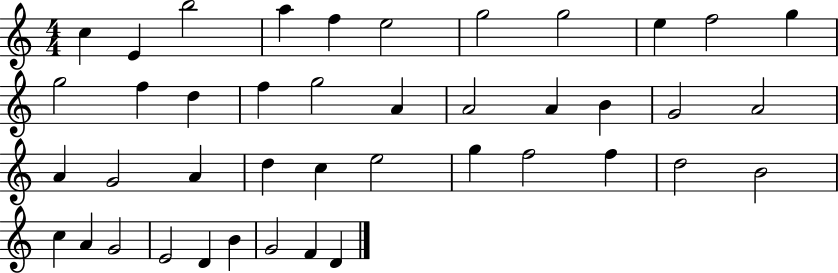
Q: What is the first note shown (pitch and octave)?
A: C5